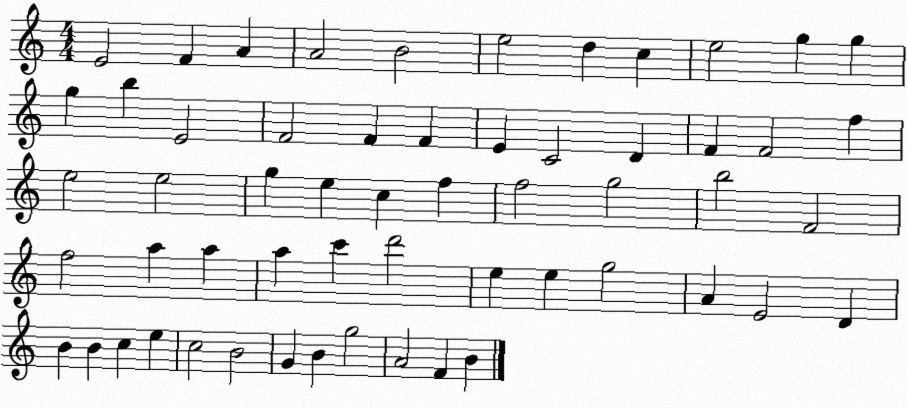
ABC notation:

X:1
T:
M:4/4
L:1/8
K:C
E4 F2 A2 | A4 B4 | e4 d2 c2 | e4 g2 g2 |
g2 b2 E4 | F4 F2 F2 | E2 C4 D2 | F2 F4 f2 |
e4 e4 | g2 e2 c2 f2 | f4 g4 | b4 F4 |
f4 a2 a2 | a2 c'2 d'4 | e2 e2 g4 | A2 E4 D2 |
B2 B2 c2 e2 | c4 B4 | G2 B2 g4 | A4 F2 B2 |]